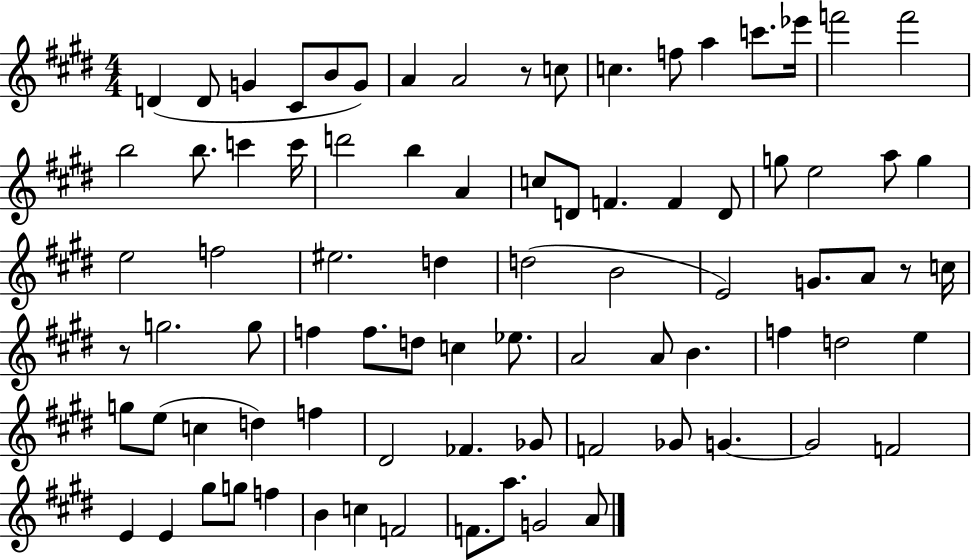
D4/q D4/e G4/q C#4/e B4/e G4/e A4/q A4/h R/e C5/e C5/q. F5/e A5/q C6/e. Eb6/s F6/h F6/h B5/h B5/e. C6/q C6/s D6/h B5/q A4/q C5/e D4/e F4/q. F4/q D4/e G5/e E5/h A5/e G5/q E5/h F5/h E#5/h. D5/q D5/h B4/h E4/h G4/e. A4/e R/e C5/s R/e G5/h. G5/e F5/q F5/e. D5/e C5/q Eb5/e. A4/h A4/e B4/q. F5/q D5/h E5/q G5/e E5/e C5/q D5/q F5/q D#4/h Fb4/q. Gb4/e F4/h Gb4/e G4/q. G4/h F4/h E4/q E4/q G#5/e G5/e F5/q B4/q C5/q F4/h F4/e. A5/e. G4/h A4/e